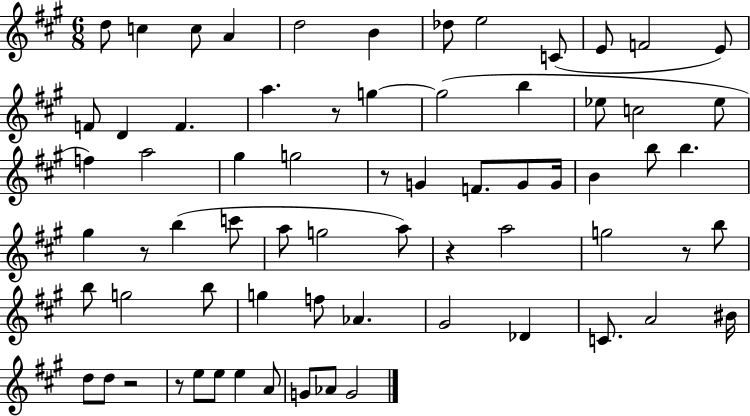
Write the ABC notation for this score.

X:1
T:
M:6/8
L:1/8
K:A
d =c2 =c A2 | d4 B2 | _d e4 (=C | E =F4 E) |
=F D2 =F3 | a3 z =g2- | (=g4 b2 | _e =c4 _e |
=f2) a4 | g2 =g4 | z =G2 =F3/2 =G =G/2 | B2 b b3 |
g2 z (b2 =c' | a =g4 a) | z2 a4 | =g4 z b |
b =g4 b | =g2 =f _A3 | G4 _D2 | =C3/2 A4 ^B/2 |
d d z4 | z e e e2 A | =G _A =G4 |]